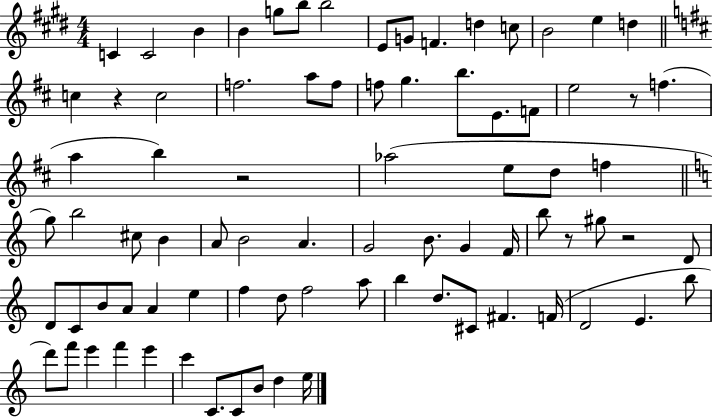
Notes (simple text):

C4/q C4/h B4/q B4/q G5/e B5/e B5/h E4/e G4/e F4/q. D5/q C5/e B4/h E5/q D5/q C5/q R/q C5/h F5/h. A5/e F5/e F5/e G5/q. B5/e. E4/e. F4/e E5/h R/e F5/q. A5/q B5/q R/h Ab5/h E5/e D5/e F5/q G5/e B5/h C#5/e B4/q A4/e B4/h A4/q. G4/h B4/e. G4/q F4/s B5/e R/e G#5/e R/h D4/e D4/e C4/e B4/e A4/e A4/q E5/q F5/q D5/e F5/h A5/e B5/q D5/e. C#4/e F#4/q. F4/s D4/h E4/q. B5/e D6/e F6/e E6/q F6/q E6/q C6/q C4/e. C4/e B4/e D5/q E5/s